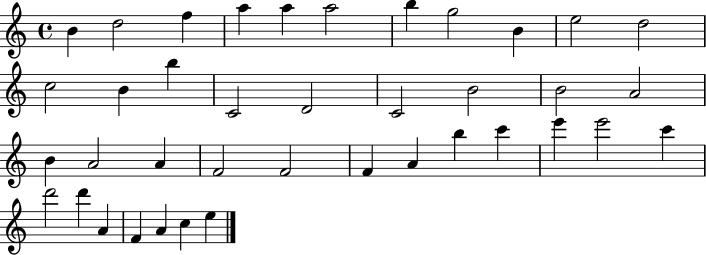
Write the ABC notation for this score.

X:1
T:
M:C
L:1/8
K:C
B2 d4 f2 | a2 a2 a4 | b2 g4 B2 | e4 d4 |
c4 B2 b2 | C4 D4 | C4 B4 | B4 A4 |
B2 A4 A2 | F4 F4 | F2 A2 b2 c'2 | e'2 e'4 c'2 |
d'4 d'2 A2 | F2 A2 c2 e2 |]